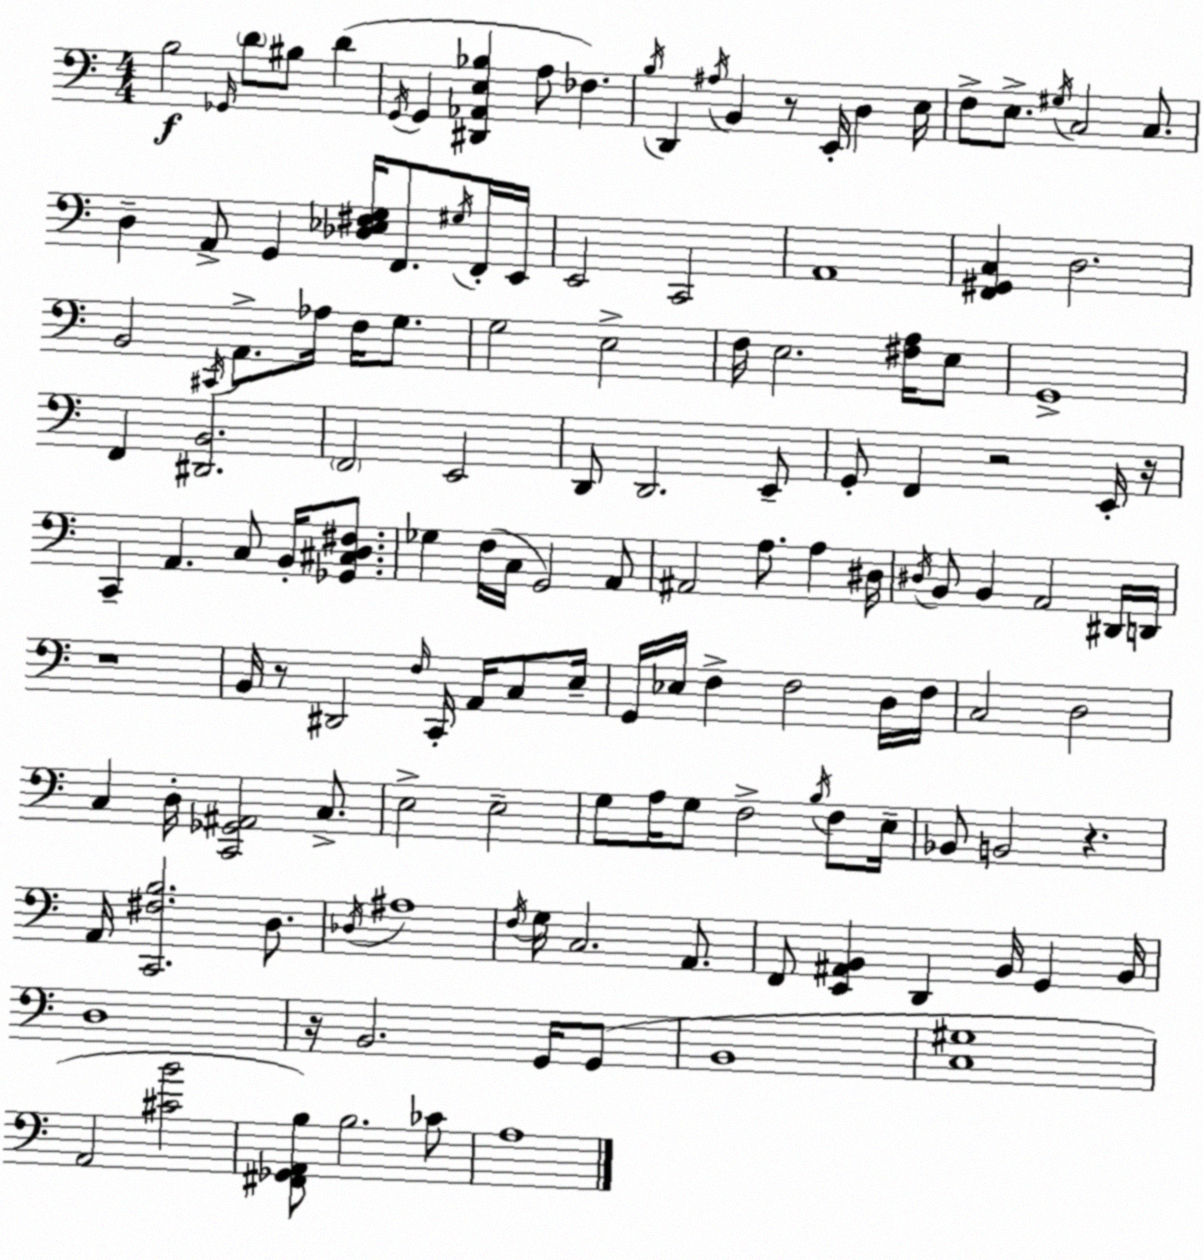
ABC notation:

X:1
T:
M:4/4
L:1/8
K:Am clef=bass
!f!B,4 {_G,,/2} D ^B, (D2 | {/G,,/2} G,,2 [^D,,_A,,E,_B,]2 =A, _F,3) | {/B,/2} D,,2 {/^A,/2} B,,2 z .E,,/2 D,2 E,/2 | !accent!F, !accent!E,3/2 {/^G,/2} C,4 C,3/2 |
!tenuto!D,2 !accent!A,, G,,2 [_D,_E,^F,G,]/2 =F,,3/2 {/^G,/2} .=F,,/2 =E,,/2 | E,,4 C,,4 | A,,8 | [F,,^G,,C,]2 D,6 |
B,,4 {/^C,,/2} !accent!A,,3/2 _A,/2 F,/2 G,3/2 | G,4 !accent!E,4 | F,/2 E,6 [^F,A,]/2 E, | !accent!G,,8 |
F,,2 [^D,,B,,]6 | F,,4 E,,4 | D,, D,,6 !tenuto!E,, | .G,, F,,2 z4 .E,,/2 z/2 |
!tenuto!C,,2 A,,3 C, .B,,/2 [_G,,^C,D,^F,]3/2 | _G,2 (F,/2 C,/2 =G,,4) A,, | ^A,,4 =A,3/2 =A,2 ^D,/2 | {/^D,/2} B,, B,,2 A,,4 ^D,,/2 =D,,/2 |
z8 | B,,/2 z ^D,,4 {F,/2} .C,,/2 A,,/2 C, !tenuto!E,/2 | G,,/2 _E,/2 !accent!F,2 F,4 D,/2 F,/2 | C,4 D,4 |
C,2 .D,/2 [C,,_G,,^A,,]4 !accent!C,3/2 | !accent!E,4 !tenuto!E,4 | G, A,/2 G, !accent!F,4 {/B,/2} F, !tenuto!E,/2 | _B,, =B,,4 z3 |
A,,/2 [C,,^F,B,]6 D,3/2 | {/_D,/2} ^A,8 | {/F,/2} G,/2 C,6 A,,3/2 | F,, [E,,^A,,B,,]2 D,,2 B,,/2 G,,2 B,,/2 |
D,8 | z/2 B,,6 G,,/2 (G,, | B,,8 | [C,^G,]8 |
A,,4 [^CB]4 | [^F,,_G,,A,,B,]) B,6 _C | A,8 |]